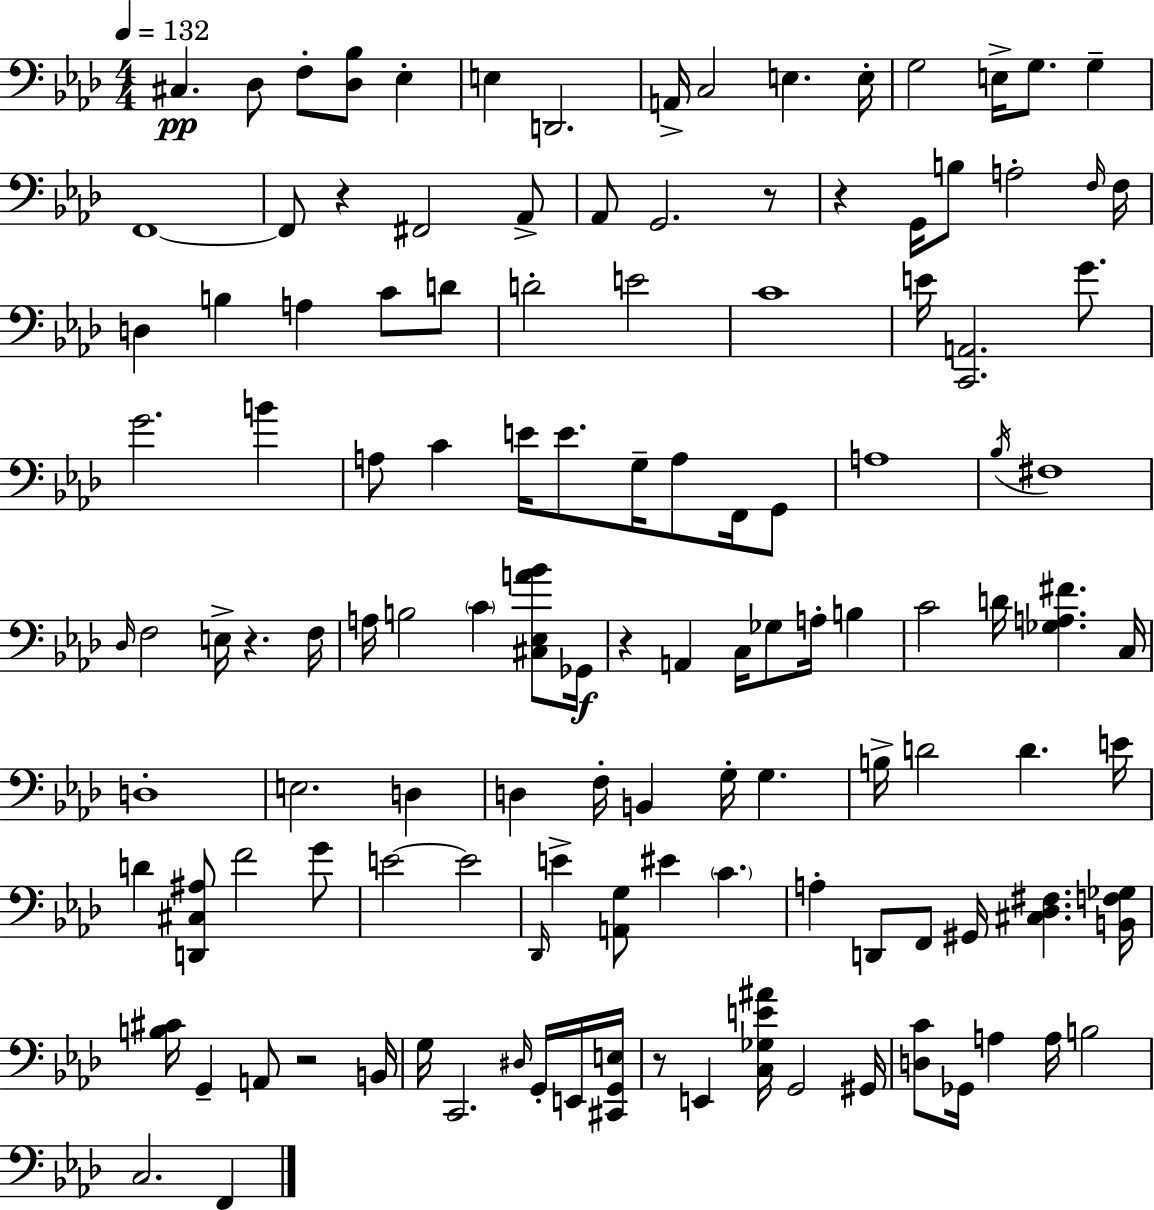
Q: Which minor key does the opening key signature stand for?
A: F minor